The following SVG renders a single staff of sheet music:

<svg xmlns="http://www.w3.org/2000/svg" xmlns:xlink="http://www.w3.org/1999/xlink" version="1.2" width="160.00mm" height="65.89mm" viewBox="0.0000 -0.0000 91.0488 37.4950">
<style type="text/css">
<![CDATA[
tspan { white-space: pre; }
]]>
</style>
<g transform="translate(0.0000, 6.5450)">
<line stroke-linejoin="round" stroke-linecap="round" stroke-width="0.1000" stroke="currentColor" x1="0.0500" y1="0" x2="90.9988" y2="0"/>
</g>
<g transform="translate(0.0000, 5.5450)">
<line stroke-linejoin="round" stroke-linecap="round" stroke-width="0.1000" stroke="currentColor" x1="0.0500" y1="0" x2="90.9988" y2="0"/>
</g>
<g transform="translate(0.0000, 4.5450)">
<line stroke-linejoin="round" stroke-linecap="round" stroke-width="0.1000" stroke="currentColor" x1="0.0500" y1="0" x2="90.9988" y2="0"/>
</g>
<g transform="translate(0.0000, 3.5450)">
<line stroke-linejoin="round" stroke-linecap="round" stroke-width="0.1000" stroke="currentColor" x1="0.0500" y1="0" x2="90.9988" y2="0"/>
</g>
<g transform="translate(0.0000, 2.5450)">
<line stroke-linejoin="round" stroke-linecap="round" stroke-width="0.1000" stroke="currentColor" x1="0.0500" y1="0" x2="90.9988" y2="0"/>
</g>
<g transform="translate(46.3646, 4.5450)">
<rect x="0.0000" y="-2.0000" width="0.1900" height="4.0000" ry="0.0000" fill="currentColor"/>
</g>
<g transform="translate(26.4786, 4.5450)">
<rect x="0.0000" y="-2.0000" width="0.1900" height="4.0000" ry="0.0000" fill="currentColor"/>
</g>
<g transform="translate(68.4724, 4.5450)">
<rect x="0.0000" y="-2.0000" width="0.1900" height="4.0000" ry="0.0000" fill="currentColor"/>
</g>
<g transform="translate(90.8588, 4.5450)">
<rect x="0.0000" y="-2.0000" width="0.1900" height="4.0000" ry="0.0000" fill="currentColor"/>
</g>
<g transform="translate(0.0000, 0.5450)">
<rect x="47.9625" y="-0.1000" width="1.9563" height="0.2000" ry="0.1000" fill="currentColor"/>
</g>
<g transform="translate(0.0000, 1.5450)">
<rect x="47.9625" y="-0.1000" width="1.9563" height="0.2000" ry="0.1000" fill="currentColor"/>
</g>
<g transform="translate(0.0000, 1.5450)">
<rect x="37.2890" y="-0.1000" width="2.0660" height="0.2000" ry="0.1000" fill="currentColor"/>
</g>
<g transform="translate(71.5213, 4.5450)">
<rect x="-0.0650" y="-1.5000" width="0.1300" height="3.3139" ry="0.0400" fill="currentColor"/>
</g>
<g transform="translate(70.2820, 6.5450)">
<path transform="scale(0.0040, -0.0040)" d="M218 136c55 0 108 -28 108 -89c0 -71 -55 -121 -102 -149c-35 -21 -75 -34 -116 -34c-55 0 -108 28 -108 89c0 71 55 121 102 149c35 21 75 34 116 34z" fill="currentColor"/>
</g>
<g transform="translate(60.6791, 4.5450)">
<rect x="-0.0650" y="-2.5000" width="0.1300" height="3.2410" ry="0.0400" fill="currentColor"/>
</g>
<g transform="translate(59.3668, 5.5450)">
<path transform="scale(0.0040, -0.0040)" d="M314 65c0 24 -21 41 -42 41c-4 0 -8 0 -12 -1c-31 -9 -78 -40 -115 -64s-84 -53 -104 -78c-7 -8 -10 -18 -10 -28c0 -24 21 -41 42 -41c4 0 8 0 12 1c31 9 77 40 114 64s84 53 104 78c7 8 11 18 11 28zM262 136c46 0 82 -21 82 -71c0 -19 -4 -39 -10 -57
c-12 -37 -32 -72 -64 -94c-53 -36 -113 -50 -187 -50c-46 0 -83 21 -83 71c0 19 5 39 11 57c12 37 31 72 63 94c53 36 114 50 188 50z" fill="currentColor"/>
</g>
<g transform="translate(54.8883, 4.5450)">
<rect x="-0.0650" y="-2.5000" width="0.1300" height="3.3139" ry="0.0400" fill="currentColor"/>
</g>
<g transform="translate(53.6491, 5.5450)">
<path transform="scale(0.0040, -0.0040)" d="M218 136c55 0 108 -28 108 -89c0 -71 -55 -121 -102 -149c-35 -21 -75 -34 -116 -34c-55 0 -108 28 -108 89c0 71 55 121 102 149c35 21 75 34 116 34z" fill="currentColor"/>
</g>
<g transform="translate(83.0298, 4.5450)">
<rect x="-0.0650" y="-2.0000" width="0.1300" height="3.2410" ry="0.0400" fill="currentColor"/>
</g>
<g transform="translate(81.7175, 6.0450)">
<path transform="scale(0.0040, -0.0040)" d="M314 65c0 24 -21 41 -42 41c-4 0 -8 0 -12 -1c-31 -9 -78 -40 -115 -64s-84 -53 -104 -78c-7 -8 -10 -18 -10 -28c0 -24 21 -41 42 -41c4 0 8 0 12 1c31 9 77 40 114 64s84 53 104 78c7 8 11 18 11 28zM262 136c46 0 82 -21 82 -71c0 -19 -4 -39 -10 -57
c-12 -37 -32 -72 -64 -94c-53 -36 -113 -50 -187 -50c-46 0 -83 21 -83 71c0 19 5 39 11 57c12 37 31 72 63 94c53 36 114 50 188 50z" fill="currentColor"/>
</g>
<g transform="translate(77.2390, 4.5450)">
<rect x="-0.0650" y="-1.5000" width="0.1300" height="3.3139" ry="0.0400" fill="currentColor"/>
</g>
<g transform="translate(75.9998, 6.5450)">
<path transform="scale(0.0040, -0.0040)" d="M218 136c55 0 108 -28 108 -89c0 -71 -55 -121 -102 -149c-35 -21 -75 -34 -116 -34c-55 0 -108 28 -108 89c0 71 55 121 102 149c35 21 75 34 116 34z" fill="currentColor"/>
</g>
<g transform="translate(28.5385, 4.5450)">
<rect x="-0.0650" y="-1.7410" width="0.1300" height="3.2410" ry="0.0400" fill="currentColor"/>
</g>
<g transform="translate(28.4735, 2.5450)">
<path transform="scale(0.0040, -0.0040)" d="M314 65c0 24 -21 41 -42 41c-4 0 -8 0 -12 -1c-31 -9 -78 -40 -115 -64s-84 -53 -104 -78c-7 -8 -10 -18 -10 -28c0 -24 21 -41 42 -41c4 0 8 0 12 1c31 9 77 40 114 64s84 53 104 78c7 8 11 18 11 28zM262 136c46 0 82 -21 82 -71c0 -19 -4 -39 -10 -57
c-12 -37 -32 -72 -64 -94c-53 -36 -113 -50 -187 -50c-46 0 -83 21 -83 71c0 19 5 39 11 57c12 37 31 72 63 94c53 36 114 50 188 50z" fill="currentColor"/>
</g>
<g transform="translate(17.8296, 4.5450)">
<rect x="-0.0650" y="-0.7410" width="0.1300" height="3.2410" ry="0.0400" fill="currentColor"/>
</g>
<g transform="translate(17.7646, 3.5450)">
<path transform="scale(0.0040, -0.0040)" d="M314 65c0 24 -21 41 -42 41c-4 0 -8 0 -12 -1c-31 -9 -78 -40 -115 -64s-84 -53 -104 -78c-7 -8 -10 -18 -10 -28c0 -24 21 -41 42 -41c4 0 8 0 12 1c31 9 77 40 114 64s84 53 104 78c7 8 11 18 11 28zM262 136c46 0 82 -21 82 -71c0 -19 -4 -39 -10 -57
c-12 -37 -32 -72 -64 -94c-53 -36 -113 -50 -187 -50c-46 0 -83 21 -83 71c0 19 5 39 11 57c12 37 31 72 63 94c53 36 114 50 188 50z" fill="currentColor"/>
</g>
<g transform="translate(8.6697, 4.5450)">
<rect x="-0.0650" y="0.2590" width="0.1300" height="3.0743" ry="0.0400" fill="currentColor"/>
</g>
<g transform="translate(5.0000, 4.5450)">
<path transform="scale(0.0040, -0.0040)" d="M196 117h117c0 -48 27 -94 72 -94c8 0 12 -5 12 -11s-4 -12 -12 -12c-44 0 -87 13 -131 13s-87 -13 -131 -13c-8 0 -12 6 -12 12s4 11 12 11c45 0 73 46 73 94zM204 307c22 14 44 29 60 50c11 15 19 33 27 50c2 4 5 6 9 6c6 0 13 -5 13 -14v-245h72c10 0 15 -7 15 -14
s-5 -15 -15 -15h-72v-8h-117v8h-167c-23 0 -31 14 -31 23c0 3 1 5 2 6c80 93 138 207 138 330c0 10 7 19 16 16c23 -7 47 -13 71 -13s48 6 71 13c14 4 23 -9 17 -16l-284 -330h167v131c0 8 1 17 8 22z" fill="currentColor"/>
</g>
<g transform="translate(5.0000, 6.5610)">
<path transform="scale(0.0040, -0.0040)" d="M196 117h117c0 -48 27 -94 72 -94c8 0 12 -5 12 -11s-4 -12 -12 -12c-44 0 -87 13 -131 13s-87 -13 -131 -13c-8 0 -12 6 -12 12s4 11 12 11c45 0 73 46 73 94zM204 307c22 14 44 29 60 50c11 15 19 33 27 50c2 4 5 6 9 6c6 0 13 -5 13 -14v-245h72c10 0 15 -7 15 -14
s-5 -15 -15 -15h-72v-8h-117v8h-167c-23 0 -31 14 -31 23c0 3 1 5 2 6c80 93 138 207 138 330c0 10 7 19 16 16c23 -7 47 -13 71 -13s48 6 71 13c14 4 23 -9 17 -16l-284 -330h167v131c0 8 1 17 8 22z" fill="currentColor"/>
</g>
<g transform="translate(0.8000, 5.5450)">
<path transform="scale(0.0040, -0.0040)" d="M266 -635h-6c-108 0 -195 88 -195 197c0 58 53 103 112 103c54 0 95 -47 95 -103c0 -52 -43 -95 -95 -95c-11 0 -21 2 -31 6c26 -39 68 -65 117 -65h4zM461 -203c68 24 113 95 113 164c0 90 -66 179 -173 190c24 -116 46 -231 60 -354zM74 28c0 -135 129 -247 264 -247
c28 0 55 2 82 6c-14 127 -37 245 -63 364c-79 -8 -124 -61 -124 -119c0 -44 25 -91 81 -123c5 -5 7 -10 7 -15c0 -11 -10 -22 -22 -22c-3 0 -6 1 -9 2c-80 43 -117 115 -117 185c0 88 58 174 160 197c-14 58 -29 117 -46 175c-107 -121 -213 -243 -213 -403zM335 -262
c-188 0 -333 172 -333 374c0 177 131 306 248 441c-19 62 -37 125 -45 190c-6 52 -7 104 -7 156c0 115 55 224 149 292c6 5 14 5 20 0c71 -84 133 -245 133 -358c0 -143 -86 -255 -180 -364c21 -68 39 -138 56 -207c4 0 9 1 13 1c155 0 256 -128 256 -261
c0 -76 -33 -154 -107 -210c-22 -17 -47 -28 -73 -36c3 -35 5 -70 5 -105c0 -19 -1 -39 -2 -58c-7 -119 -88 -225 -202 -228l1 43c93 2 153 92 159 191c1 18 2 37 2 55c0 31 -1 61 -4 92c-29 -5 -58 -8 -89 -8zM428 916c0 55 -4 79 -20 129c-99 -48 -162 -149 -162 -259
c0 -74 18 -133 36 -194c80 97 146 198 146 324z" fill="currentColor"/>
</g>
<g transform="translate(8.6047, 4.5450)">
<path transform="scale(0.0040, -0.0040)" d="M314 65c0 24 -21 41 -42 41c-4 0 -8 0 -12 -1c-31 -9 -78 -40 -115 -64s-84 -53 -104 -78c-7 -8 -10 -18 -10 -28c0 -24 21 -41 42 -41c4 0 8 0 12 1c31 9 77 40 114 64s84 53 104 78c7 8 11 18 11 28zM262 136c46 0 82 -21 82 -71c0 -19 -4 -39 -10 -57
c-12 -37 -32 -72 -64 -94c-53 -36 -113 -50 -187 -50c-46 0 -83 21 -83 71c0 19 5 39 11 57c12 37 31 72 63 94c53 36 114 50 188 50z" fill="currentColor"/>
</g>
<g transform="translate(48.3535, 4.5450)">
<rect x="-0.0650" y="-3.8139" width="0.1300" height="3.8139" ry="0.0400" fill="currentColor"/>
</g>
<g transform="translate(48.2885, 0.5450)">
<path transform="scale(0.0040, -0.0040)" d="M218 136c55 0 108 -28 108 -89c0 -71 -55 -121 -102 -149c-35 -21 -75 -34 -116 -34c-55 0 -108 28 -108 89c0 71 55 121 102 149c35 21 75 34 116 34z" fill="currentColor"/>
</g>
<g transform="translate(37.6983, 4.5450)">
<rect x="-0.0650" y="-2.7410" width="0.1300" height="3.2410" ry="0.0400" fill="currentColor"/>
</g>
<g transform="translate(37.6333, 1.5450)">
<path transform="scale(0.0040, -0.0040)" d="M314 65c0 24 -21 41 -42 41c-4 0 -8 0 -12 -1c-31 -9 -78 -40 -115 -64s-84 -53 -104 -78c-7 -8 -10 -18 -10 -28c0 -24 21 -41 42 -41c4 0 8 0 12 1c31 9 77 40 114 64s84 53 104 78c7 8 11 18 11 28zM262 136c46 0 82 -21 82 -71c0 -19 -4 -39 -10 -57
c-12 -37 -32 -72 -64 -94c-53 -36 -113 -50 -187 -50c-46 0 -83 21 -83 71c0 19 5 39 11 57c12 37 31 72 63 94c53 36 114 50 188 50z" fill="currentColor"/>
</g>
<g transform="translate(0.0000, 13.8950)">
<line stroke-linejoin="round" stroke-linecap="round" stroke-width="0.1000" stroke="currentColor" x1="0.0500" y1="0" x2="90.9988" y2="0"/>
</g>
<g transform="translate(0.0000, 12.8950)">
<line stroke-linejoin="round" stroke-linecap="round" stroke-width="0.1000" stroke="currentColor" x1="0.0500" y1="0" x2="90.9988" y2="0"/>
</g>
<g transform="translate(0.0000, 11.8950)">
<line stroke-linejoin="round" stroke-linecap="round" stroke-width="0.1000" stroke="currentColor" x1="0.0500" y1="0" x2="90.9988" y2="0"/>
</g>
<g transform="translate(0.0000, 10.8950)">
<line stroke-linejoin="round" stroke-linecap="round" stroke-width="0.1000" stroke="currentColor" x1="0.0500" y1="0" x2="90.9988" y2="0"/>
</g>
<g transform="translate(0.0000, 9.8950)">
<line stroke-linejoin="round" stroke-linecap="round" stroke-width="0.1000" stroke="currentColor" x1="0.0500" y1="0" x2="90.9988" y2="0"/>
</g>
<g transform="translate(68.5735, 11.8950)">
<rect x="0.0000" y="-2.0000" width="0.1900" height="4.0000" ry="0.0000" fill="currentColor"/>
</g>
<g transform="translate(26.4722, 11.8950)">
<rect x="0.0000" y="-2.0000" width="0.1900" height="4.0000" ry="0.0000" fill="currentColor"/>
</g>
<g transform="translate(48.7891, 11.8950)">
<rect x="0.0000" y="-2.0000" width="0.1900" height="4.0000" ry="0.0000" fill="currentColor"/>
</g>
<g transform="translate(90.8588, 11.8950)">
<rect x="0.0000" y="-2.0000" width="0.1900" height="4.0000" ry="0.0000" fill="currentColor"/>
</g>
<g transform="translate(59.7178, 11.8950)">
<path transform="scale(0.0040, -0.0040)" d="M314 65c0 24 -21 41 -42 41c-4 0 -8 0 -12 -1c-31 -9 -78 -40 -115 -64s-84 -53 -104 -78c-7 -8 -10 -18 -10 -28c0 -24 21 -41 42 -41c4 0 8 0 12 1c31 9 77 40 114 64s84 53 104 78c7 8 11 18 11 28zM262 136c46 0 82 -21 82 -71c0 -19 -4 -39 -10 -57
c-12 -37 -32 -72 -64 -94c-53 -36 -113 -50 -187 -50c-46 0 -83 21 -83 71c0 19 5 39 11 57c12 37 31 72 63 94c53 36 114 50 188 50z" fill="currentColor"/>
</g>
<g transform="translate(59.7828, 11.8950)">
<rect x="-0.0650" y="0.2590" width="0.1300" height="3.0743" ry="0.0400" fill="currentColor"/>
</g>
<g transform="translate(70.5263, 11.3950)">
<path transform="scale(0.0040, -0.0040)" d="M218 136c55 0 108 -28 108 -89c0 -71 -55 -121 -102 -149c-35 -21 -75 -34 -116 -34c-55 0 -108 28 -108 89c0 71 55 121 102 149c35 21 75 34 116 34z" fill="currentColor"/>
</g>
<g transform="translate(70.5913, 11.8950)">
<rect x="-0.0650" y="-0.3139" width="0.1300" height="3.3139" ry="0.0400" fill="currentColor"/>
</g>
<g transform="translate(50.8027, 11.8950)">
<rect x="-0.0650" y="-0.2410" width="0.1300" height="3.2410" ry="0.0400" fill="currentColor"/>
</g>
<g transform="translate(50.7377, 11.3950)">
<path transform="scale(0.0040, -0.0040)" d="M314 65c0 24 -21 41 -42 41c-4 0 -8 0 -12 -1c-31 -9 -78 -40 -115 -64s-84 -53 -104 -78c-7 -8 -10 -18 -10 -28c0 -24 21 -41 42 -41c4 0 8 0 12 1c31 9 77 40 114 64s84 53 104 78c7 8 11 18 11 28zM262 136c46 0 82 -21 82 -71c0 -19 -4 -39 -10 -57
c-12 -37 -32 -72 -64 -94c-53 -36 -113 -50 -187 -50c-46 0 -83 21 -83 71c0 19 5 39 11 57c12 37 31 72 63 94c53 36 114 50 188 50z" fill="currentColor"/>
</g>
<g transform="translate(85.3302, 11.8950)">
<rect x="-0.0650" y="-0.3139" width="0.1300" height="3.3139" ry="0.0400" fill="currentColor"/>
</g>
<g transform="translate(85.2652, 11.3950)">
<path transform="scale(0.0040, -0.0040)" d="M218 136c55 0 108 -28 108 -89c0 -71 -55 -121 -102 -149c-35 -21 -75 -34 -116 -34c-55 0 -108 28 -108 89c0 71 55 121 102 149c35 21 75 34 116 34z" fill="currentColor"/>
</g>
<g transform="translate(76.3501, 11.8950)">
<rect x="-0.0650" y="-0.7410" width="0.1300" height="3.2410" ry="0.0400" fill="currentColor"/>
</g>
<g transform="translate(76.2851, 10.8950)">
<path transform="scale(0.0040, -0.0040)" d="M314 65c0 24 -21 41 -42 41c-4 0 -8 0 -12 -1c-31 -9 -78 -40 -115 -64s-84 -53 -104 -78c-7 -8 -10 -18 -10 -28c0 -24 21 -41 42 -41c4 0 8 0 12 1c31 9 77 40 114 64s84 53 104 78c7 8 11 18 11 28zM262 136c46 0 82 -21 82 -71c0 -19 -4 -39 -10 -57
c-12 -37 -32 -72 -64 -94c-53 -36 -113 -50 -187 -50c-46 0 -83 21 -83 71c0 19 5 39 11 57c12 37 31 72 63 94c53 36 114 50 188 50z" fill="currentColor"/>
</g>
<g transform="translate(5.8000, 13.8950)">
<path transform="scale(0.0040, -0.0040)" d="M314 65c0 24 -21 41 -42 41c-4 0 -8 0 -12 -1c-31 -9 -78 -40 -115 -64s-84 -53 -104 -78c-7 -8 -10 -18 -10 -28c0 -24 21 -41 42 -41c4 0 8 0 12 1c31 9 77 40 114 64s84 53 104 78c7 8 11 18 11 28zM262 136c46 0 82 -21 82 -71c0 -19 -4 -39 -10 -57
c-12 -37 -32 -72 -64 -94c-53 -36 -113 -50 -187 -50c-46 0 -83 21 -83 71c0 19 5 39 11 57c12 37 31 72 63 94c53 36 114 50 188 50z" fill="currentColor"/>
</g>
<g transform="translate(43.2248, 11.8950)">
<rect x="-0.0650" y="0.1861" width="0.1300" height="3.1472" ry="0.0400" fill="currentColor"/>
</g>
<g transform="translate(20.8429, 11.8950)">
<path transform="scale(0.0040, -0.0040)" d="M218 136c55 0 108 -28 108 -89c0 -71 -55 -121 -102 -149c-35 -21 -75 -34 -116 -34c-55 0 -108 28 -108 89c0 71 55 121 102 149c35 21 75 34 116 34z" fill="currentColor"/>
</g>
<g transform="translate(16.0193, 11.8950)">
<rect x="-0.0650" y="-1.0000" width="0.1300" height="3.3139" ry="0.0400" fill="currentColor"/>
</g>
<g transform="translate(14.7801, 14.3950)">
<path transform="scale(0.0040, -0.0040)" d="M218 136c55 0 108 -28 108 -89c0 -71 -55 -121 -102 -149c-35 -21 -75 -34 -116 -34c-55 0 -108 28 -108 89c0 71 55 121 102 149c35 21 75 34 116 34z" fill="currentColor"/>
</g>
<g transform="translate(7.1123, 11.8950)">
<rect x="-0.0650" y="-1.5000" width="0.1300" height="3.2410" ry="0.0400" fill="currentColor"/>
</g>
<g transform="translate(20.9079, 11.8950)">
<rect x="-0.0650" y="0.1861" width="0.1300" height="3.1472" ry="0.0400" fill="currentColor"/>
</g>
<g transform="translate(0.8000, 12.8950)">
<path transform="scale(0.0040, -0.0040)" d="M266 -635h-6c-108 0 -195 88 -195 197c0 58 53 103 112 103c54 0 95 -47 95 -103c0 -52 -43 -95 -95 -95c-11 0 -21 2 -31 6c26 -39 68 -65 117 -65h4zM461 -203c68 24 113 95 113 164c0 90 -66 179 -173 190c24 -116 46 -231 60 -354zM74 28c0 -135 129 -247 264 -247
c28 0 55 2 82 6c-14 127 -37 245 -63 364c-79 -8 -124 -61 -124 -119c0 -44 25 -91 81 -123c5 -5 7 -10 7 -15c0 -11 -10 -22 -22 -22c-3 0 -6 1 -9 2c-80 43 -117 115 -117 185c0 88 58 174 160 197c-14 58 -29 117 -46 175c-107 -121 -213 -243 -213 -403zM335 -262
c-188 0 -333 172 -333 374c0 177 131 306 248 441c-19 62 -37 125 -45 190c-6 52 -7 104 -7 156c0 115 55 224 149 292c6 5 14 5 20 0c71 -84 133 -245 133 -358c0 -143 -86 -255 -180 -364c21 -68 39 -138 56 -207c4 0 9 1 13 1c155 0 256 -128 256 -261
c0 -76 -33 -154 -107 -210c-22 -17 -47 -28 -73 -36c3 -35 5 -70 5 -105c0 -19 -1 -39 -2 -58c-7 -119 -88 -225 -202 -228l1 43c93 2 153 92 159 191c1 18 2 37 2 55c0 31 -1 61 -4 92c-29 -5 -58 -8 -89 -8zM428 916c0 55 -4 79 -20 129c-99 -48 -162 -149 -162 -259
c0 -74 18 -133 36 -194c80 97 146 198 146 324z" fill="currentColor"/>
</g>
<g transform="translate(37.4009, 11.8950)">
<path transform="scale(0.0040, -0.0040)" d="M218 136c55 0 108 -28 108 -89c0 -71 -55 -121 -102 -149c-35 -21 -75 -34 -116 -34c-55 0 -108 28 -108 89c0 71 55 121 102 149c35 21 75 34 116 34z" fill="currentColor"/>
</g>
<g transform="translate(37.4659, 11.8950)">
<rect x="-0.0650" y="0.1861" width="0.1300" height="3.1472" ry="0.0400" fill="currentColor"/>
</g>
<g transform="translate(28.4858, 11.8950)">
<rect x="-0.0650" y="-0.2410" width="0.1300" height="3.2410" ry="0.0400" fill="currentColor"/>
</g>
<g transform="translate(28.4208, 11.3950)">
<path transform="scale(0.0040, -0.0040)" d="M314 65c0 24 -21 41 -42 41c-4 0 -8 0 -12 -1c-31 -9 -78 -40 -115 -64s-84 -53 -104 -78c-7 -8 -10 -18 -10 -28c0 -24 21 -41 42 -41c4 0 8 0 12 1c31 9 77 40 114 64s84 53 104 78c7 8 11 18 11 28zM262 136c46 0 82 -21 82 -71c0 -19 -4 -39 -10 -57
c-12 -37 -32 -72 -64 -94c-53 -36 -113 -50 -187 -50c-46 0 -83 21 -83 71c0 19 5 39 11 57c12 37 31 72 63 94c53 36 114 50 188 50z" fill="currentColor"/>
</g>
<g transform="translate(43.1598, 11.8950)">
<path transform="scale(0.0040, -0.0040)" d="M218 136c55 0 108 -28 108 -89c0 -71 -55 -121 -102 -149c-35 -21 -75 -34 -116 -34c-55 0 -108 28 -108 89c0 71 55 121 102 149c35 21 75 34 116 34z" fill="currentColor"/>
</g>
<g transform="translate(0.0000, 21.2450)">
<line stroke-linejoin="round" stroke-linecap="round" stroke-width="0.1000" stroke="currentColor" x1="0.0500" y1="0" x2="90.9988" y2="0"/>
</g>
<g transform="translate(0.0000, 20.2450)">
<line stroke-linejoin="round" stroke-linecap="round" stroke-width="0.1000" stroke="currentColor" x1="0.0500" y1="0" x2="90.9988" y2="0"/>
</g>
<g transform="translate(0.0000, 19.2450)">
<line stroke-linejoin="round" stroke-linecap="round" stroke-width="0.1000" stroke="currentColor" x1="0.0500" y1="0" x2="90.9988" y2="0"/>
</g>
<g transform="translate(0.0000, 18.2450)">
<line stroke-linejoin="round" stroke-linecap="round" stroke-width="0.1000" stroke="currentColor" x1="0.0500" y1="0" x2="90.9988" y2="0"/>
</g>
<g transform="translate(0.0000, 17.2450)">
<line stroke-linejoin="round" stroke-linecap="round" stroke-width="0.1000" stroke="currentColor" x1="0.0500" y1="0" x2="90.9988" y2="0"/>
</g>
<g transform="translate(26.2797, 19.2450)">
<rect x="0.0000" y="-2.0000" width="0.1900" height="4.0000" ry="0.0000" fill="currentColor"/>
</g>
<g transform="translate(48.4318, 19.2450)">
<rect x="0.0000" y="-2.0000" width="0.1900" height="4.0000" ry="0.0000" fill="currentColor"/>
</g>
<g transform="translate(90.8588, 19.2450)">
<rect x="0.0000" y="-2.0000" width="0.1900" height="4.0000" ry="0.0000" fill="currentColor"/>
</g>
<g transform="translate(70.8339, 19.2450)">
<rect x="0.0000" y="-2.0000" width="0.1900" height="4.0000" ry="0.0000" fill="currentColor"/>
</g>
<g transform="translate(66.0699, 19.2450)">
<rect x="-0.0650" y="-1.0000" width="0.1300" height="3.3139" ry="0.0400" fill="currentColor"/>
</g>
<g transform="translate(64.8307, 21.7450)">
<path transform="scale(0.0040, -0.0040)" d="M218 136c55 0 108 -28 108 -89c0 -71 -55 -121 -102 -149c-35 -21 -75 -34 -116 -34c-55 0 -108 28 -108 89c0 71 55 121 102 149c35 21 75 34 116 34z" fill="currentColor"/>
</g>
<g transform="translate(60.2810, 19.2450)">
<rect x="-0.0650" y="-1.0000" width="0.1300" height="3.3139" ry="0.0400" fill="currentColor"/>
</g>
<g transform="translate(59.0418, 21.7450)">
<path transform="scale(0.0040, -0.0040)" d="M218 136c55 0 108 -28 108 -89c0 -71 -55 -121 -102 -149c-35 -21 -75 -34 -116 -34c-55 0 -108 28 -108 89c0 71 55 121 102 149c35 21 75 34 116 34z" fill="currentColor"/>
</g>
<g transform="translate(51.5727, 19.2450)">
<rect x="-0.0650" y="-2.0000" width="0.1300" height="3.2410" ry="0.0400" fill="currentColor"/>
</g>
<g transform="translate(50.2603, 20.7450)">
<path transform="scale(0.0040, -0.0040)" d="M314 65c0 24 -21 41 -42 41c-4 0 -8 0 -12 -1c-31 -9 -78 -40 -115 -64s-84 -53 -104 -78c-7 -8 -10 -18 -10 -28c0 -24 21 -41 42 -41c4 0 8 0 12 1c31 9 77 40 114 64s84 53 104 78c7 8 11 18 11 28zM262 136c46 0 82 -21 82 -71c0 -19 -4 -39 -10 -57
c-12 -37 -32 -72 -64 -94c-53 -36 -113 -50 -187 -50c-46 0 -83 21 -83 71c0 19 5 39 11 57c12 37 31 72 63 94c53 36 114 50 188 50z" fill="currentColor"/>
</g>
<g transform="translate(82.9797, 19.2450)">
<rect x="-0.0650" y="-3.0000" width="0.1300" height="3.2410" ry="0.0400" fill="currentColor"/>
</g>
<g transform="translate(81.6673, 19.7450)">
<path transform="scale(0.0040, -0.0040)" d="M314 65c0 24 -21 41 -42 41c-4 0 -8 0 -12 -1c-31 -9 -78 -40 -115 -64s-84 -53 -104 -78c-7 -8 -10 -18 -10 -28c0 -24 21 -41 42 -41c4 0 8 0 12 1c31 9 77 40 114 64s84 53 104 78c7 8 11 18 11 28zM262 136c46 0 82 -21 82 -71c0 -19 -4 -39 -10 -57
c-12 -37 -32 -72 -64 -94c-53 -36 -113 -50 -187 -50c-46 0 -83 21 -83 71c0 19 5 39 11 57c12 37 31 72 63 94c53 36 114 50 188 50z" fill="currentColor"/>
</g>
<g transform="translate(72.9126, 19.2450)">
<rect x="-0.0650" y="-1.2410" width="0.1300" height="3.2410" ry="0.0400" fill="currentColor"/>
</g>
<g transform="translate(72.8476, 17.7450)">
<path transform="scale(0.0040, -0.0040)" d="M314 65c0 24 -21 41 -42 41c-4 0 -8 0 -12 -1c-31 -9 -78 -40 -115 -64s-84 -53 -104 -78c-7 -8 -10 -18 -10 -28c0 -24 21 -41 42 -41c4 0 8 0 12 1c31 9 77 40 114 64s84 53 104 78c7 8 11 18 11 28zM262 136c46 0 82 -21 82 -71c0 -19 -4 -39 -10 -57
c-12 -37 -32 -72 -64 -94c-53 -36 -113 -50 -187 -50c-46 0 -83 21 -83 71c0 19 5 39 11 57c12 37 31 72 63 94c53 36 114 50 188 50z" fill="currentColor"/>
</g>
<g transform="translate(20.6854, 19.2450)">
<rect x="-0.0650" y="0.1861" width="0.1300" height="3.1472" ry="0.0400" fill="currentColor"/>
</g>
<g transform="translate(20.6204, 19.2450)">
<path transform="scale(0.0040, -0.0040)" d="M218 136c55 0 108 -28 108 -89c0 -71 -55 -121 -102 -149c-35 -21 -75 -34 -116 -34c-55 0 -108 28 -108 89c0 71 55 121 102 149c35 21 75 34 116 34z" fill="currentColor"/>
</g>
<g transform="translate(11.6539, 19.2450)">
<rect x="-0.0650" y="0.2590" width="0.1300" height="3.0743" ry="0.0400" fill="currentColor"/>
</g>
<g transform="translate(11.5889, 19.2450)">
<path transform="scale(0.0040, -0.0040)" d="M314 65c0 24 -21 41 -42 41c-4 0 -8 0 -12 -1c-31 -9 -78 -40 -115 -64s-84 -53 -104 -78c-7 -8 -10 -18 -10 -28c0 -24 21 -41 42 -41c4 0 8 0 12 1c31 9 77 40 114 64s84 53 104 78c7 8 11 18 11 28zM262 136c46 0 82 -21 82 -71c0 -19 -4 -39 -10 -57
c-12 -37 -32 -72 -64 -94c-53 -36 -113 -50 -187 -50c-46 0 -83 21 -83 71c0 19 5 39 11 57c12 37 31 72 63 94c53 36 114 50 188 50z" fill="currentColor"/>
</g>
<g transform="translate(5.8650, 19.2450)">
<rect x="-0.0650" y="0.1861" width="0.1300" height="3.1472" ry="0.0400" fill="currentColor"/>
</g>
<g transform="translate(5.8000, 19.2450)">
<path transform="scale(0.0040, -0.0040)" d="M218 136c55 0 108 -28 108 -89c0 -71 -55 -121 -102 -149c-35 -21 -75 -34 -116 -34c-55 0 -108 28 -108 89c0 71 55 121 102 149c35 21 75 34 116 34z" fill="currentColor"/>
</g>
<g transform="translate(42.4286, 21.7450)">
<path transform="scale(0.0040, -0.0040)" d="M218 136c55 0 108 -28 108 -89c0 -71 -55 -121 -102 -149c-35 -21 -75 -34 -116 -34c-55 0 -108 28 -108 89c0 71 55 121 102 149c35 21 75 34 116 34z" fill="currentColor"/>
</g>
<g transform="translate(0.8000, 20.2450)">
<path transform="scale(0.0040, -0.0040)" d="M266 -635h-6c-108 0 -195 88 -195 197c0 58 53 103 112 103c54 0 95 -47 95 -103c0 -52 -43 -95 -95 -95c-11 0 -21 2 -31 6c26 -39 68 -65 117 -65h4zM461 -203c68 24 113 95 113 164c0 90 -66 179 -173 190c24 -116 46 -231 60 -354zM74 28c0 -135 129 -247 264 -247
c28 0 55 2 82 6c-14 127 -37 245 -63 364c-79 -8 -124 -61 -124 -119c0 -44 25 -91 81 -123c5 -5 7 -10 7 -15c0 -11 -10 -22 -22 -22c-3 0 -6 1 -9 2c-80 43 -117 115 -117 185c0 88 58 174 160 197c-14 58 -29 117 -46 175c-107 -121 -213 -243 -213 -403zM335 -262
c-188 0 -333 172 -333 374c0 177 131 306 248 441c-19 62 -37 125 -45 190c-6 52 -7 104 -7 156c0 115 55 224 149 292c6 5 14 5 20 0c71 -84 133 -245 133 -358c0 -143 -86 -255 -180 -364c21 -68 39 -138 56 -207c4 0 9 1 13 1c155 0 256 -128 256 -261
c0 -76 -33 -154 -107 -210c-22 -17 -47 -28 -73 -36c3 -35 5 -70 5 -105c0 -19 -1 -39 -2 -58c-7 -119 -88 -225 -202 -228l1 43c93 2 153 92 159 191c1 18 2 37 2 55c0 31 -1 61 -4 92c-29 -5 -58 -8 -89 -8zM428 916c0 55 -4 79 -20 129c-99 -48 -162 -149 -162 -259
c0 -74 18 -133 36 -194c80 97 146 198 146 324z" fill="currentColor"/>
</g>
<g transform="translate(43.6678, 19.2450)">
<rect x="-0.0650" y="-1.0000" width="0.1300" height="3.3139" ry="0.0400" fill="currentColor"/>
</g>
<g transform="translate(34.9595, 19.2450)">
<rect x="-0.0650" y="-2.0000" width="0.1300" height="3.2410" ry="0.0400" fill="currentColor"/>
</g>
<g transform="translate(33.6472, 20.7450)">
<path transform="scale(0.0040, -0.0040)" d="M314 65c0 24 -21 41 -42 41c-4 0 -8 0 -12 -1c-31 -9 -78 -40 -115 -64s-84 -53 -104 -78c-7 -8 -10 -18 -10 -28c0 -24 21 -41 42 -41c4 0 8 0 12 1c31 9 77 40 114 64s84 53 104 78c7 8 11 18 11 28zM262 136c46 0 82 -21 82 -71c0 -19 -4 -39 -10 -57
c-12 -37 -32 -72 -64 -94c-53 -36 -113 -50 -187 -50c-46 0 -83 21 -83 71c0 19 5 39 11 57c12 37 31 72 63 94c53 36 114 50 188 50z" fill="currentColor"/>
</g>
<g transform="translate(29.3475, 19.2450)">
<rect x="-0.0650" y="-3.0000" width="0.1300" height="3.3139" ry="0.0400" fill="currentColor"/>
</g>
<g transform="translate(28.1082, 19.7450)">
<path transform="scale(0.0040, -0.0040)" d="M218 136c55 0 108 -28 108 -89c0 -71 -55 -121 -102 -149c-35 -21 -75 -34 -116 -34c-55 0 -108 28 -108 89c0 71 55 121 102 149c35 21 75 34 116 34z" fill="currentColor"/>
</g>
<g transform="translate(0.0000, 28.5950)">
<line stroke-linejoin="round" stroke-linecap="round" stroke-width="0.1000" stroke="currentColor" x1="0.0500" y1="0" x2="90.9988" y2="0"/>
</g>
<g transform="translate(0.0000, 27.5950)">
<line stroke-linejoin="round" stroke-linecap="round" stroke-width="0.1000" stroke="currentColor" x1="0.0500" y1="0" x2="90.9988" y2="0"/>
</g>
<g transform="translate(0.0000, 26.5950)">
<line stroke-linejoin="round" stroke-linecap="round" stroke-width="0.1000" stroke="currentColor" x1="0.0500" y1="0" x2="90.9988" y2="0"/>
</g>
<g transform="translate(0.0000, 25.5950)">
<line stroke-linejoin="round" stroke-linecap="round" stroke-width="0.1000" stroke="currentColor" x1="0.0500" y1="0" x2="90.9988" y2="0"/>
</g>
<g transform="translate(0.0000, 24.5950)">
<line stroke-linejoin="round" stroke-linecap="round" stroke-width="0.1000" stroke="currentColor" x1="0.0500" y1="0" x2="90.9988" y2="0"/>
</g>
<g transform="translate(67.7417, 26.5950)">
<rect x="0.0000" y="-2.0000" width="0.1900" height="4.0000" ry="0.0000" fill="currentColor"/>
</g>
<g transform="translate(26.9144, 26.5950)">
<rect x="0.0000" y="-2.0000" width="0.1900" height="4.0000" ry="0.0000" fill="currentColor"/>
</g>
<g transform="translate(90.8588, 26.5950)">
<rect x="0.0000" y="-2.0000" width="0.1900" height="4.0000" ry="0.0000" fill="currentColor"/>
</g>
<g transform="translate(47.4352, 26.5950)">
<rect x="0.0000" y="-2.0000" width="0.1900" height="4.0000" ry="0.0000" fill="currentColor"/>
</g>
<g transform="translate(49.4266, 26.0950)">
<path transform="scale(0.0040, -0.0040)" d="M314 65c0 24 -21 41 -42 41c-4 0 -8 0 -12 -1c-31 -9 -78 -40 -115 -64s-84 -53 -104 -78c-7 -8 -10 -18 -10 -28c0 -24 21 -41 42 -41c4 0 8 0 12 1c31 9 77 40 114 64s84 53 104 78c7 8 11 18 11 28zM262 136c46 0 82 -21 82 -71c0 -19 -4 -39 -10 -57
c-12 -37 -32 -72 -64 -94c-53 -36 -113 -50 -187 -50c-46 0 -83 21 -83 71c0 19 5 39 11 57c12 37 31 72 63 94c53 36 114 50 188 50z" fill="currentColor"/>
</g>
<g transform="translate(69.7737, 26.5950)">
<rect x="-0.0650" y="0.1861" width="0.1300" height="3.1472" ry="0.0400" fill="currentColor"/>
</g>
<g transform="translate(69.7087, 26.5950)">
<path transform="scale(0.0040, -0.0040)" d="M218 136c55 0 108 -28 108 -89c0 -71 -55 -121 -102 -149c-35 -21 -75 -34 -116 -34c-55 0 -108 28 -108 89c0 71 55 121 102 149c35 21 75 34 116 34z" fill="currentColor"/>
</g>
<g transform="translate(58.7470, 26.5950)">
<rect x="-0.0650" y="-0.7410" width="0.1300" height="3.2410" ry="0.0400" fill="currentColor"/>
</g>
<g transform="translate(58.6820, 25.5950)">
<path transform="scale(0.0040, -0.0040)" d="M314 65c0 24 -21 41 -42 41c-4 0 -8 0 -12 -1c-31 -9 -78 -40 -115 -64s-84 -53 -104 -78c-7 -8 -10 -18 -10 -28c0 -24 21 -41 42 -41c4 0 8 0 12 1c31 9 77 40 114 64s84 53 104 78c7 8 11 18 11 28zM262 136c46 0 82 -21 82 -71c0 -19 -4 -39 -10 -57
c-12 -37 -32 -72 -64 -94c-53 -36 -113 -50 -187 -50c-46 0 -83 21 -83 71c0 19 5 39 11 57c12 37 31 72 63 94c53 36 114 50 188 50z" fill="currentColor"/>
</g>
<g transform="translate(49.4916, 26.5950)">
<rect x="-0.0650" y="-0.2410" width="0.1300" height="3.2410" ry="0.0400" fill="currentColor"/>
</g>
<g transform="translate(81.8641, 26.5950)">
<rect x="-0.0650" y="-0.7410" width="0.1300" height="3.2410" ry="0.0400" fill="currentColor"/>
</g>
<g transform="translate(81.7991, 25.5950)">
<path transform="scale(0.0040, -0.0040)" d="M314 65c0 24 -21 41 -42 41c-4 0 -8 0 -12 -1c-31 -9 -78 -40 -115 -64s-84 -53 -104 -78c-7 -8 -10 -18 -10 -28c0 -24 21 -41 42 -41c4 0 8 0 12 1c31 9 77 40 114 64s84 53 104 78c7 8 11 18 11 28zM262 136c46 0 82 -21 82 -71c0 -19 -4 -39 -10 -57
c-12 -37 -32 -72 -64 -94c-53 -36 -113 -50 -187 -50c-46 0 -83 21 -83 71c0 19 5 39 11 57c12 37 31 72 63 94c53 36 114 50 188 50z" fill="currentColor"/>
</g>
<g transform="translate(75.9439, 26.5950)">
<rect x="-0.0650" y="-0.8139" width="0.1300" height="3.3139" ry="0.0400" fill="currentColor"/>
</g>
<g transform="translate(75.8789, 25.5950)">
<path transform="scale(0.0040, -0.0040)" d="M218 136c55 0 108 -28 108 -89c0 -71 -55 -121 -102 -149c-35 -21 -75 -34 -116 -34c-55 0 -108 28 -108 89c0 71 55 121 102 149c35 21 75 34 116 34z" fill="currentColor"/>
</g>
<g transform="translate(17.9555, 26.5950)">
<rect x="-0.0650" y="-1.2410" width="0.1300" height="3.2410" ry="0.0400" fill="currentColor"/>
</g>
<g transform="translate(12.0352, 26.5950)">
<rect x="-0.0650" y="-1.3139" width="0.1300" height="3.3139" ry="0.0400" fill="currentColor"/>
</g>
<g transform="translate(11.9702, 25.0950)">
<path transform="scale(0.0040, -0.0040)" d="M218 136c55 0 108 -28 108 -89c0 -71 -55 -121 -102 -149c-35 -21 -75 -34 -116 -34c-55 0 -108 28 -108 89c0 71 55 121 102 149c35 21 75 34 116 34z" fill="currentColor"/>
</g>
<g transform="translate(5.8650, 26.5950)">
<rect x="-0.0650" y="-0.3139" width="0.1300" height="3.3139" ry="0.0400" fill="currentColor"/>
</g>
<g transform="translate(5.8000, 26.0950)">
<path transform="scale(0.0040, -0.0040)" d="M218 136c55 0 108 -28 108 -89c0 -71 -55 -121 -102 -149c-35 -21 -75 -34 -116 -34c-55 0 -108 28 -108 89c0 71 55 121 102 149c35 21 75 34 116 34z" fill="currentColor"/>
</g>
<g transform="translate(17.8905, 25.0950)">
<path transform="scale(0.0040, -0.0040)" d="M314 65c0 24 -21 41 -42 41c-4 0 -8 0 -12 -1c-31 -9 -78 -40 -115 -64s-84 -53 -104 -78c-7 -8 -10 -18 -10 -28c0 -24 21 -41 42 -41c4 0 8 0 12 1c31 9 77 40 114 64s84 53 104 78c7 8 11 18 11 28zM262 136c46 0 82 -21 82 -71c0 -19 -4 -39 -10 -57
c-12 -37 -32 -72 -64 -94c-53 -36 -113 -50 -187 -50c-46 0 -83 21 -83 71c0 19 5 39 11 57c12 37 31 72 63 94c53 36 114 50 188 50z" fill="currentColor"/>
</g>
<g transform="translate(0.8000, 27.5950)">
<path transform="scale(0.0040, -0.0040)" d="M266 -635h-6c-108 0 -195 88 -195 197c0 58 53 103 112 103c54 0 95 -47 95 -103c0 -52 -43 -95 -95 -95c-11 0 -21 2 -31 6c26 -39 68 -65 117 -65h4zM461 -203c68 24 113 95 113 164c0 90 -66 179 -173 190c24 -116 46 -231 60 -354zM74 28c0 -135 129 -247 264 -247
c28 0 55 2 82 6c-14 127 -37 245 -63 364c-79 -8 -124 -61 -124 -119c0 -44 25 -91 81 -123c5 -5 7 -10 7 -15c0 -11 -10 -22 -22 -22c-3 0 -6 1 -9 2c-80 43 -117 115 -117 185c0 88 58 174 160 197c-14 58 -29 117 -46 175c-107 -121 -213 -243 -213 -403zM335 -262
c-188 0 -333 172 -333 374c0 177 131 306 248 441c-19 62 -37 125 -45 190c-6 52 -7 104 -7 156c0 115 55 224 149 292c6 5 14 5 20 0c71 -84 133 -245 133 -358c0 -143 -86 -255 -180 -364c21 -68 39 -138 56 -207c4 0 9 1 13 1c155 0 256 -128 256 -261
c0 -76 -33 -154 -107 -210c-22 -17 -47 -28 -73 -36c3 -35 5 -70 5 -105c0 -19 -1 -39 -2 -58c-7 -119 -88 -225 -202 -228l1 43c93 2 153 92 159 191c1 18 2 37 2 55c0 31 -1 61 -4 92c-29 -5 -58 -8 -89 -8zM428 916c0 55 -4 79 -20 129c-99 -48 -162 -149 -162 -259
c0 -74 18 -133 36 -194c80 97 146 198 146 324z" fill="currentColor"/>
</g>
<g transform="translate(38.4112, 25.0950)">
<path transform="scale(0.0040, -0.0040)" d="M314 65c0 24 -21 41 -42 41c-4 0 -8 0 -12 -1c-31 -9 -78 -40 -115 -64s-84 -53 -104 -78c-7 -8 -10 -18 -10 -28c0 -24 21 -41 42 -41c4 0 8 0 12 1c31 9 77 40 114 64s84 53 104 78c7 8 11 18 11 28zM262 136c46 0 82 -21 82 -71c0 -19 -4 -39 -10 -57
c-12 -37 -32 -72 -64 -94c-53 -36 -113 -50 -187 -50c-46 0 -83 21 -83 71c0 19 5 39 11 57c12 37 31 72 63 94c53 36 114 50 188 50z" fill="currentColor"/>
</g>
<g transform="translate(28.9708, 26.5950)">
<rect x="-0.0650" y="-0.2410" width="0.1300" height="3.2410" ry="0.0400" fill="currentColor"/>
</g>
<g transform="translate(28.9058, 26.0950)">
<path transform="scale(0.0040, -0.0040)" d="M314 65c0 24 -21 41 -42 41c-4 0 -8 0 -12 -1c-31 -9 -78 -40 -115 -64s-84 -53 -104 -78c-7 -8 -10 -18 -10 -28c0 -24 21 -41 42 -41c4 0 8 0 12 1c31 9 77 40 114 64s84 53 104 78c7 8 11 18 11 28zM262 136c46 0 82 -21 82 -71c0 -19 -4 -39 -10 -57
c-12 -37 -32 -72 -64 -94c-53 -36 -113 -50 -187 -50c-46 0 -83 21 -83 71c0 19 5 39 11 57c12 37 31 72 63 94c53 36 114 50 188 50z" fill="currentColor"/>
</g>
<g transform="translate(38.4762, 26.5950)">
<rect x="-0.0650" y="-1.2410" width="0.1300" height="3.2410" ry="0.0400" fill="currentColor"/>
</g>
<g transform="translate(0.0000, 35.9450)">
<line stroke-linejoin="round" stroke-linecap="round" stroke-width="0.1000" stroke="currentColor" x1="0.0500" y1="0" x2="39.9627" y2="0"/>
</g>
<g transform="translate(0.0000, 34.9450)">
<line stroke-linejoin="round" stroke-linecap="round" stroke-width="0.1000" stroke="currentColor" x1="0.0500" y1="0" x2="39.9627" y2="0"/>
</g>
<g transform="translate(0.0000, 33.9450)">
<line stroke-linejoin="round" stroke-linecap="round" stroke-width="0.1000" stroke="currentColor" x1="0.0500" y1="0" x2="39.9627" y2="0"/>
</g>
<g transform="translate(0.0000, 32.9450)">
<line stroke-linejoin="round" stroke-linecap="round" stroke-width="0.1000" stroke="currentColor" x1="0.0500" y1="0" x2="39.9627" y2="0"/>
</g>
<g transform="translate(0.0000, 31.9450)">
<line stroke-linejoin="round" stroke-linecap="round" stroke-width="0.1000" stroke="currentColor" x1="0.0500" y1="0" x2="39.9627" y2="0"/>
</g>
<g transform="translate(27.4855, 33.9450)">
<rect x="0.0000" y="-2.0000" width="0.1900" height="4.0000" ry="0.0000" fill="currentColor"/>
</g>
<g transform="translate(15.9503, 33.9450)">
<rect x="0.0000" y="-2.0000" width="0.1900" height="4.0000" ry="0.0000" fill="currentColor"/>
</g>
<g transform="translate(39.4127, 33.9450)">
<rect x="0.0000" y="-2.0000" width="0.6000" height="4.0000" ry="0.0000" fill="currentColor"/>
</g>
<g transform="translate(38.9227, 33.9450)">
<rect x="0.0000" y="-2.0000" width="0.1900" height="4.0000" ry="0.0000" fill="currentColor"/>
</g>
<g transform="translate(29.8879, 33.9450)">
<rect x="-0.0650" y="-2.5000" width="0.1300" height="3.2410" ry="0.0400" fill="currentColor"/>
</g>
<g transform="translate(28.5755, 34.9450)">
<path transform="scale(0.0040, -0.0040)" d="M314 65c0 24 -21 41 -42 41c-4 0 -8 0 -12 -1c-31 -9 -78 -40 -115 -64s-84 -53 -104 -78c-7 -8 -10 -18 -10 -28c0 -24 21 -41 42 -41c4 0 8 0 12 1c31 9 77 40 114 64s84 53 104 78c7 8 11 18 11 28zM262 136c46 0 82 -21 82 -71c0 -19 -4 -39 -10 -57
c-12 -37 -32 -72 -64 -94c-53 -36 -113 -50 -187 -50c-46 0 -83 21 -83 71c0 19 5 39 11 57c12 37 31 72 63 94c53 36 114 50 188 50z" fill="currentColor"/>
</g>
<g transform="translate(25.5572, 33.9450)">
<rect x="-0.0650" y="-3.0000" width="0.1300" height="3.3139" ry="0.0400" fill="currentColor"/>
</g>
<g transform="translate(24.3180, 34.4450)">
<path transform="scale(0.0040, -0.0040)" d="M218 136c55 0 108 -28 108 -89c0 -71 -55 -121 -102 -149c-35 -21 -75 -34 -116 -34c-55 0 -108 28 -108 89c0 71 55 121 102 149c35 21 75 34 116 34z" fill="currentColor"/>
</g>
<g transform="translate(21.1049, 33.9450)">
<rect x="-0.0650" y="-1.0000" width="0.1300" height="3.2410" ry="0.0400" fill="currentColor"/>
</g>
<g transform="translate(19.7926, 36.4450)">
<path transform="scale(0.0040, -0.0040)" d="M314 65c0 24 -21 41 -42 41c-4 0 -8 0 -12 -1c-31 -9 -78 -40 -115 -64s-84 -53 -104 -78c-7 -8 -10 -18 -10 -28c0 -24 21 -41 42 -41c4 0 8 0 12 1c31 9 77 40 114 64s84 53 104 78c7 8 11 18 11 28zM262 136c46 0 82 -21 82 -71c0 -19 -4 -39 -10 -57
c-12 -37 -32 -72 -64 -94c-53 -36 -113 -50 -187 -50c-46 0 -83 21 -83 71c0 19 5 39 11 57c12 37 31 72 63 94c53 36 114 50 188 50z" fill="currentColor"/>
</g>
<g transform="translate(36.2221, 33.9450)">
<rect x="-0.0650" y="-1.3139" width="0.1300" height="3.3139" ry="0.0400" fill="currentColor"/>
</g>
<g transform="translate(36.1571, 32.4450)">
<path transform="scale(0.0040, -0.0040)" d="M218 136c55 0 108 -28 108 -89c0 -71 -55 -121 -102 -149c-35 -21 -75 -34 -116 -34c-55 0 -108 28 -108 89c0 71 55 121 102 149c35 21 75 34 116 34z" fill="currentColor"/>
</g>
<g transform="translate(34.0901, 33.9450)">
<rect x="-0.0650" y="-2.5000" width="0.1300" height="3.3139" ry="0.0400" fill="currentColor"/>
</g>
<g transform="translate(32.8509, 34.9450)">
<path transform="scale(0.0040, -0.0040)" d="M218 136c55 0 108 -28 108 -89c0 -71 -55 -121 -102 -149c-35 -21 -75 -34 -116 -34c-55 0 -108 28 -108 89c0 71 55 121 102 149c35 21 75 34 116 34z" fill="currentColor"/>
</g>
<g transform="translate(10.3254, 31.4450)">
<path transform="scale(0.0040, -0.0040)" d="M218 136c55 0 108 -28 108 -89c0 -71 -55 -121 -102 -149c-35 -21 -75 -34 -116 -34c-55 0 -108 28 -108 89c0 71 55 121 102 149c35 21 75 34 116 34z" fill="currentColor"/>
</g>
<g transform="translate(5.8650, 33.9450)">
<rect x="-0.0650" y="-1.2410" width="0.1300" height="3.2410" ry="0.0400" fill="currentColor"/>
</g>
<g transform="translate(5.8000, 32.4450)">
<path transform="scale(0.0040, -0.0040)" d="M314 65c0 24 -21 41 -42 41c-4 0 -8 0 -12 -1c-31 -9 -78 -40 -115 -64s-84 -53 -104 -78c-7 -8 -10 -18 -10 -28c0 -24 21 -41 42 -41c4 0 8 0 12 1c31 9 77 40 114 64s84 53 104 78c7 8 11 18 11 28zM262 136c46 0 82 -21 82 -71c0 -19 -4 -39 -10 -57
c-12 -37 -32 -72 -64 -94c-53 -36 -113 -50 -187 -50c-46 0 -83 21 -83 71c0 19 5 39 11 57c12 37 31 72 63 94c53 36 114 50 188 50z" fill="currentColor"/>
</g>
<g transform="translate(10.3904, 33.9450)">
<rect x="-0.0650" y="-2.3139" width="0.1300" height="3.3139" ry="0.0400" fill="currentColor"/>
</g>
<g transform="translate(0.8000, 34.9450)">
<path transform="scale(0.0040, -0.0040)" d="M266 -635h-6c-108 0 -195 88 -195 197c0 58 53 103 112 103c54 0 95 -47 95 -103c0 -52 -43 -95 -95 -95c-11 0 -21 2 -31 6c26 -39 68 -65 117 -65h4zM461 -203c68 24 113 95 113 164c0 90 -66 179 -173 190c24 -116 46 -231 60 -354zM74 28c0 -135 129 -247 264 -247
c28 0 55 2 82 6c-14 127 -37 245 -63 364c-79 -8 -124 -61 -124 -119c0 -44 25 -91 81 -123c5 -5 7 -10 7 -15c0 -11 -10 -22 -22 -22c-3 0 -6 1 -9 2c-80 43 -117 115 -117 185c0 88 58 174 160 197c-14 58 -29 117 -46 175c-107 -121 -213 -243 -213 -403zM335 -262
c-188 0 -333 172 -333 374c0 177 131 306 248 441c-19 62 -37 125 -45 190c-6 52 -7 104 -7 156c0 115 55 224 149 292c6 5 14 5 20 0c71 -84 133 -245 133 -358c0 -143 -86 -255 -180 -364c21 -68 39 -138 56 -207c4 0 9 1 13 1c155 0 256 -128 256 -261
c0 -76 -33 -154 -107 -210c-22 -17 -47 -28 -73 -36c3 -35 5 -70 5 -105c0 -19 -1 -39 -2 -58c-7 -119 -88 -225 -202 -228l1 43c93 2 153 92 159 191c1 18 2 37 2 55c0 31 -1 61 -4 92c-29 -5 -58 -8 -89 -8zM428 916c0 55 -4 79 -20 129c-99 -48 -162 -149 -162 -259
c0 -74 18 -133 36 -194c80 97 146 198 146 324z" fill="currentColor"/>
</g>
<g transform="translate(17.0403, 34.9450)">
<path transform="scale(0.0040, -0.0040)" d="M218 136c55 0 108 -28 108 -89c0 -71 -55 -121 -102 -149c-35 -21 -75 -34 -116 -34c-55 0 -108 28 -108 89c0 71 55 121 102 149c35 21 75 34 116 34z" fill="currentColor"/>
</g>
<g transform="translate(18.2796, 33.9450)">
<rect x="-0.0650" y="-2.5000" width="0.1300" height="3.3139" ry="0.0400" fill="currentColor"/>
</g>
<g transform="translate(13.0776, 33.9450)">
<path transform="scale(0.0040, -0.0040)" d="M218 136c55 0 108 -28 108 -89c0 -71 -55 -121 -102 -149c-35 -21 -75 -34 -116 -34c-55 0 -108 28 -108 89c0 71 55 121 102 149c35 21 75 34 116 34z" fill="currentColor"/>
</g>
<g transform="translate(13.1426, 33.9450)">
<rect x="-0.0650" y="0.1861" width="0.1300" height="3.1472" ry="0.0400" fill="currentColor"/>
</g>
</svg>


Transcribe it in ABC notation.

X:1
T:
M:4/4
L:1/8
K:C
B4 d4 | f4 a4 | c'2 G2 G4 | E2 E2 F4 |
E4 D2 B2 | c4 B2 B2 | c4 B4 | c2 d4 c2 |
B2 B4 B2 | A2 F4 D2 | F4 D2 D2 | e4 A4 |
c2 e2 e4 | c4 e4 | c4 d4 | B2 d2 d4 |
e4 g2 B2 | G2 D4 A2 | G4 G2 e2 |]